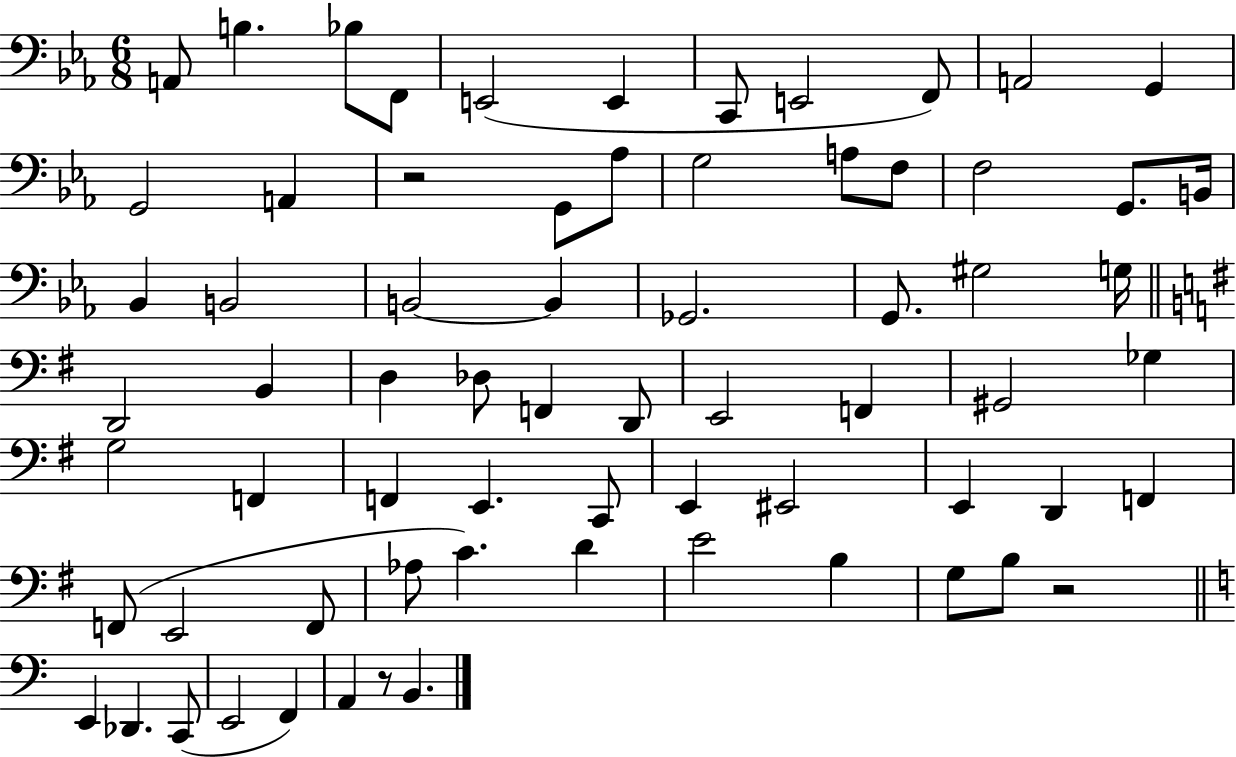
A2/e B3/q. Bb3/e F2/e E2/h E2/q C2/e E2/h F2/e A2/h G2/q G2/h A2/q R/h G2/e Ab3/e G3/h A3/e F3/e F3/h G2/e. B2/s Bb2/q B2/h B2/h B2/q Gb2/h. G2/e. G#3/h G3/s D2/h B2/q D3/q Db3/e F2/q D2/e E2/h F2/q G#2/h Gb3/q G3/h F2/q F2/q E2/q. C2/e E2/q E#2/h E2/q D2/q F2/q F2/e E2/h F2/e Ab3/e C4/q. D4/q E4/h B3/q G3/e B3/e R/h E2/q Db2/q. C2/e E2/h F2/q A2/q R/e B2/q.